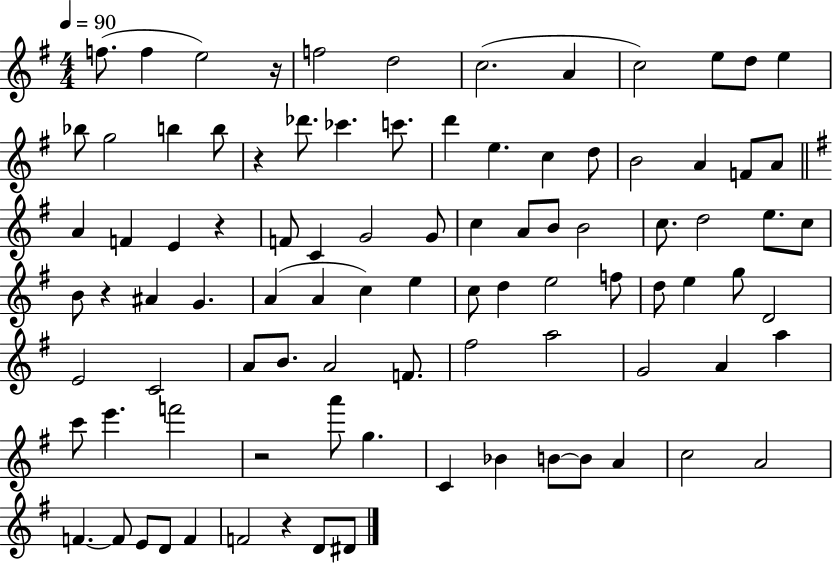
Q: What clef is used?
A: treble